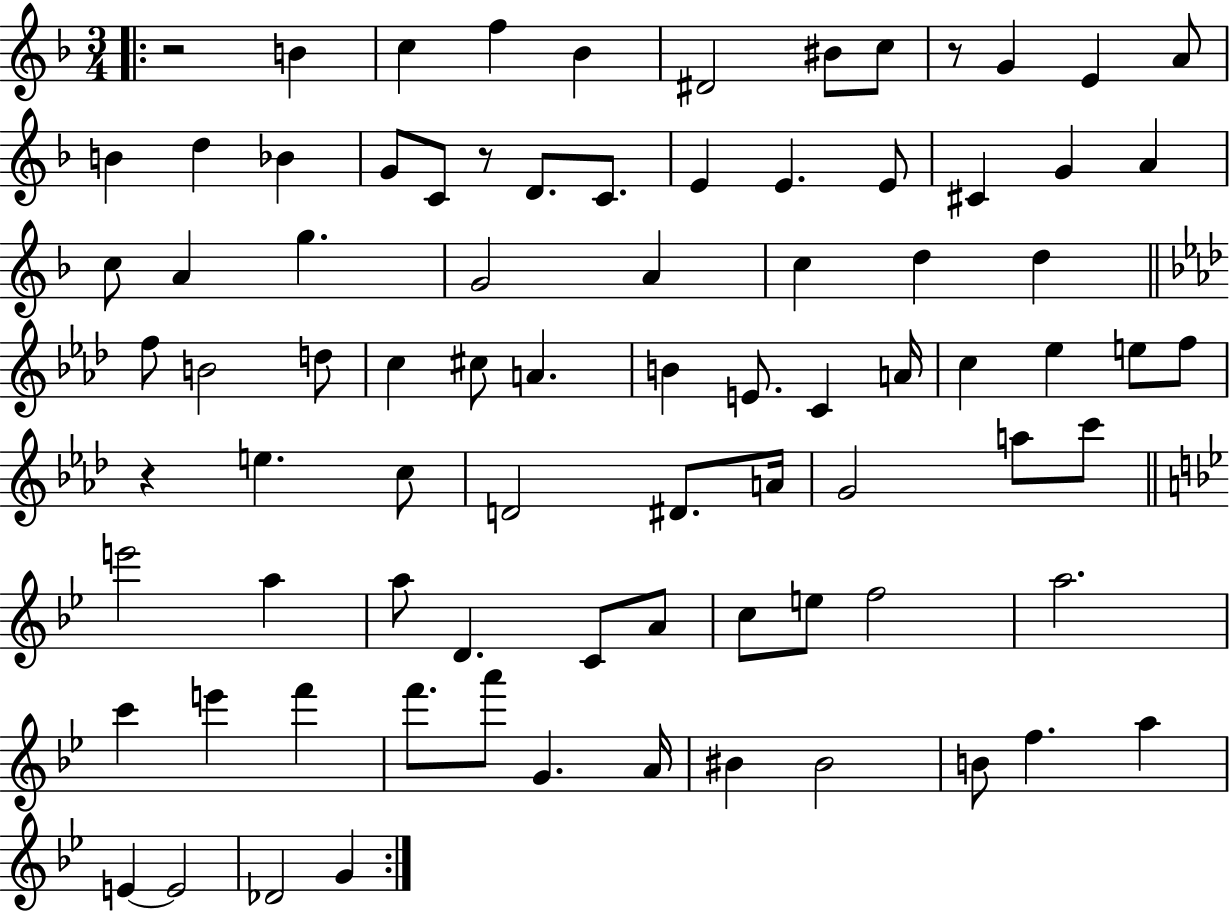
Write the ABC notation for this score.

X:1
T:
M:3/4
L:1/8
K:F
|: z4 =B2 | c2 f2 B2 | ^D4 ^B c | z G2 E2 A |
=B2 d2 _B2 | G C z D3/2 C3/2 | E2 E3 E | ^C2 G2 A2 |
c A2 g3 | G4 A2 | c2 d2 d2 ||
K:Fm
f =B4 =d | c2 ^c =A3 | =B2 =E3/2 C2 =A/2 | c2 e2 =e f |
z2 =e3 c | =D4 ^D3/2 =A/2 | G4 =a c' ||
K:Bb
=e'4 a2 | a D3 C A | c =e f4 | a6 |
c'2 =e'2 f'2 | f'3/2 a' G3 A/2 | ^B2 ^B4 | =B f3 a2 |
=E2- =E4 | _D4 G2 :|